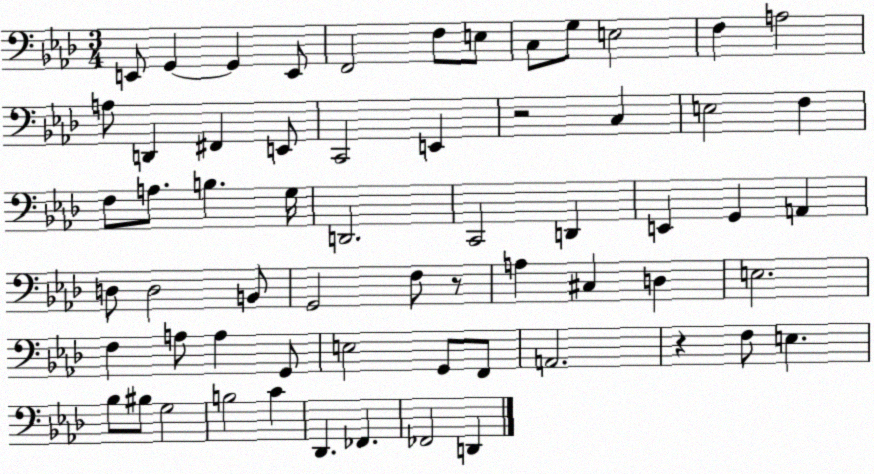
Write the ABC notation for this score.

X:1
T:
M:3/4
L:1/8
K:Ab clef=bass
=E,, G,,2- G,,2 =E,, | F,,4 F, =E, | C, G, =E,4 | F,2 =A,4 |
=A, =D,,2 ^F,,2 =E,, | C,,4 =E,,2 | z4 C,2 | =E,4 F,2 |
F, =A,3/2 =B,3 G,/2 | =D,,6 | C,,4 =D,,2 | =E,,2 G,,2 =A,,2 |
=D, =D,4 =B,, | G,,4 F, z | =A,2 ^C,2 =D,2 | =E,6 |
F,2 =A, =A,2 G,, | =E,4 G,, F,, | =A,,6 | z2 F, =E,3 |
B, ^B, G,4 | =B,4 C2 | D,,3 _F,,3 | _F,,4 =D,,2 |]